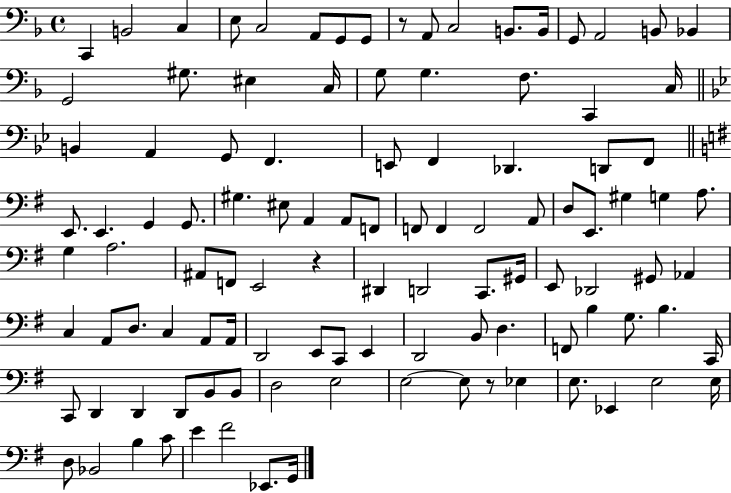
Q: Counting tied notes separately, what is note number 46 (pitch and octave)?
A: F2